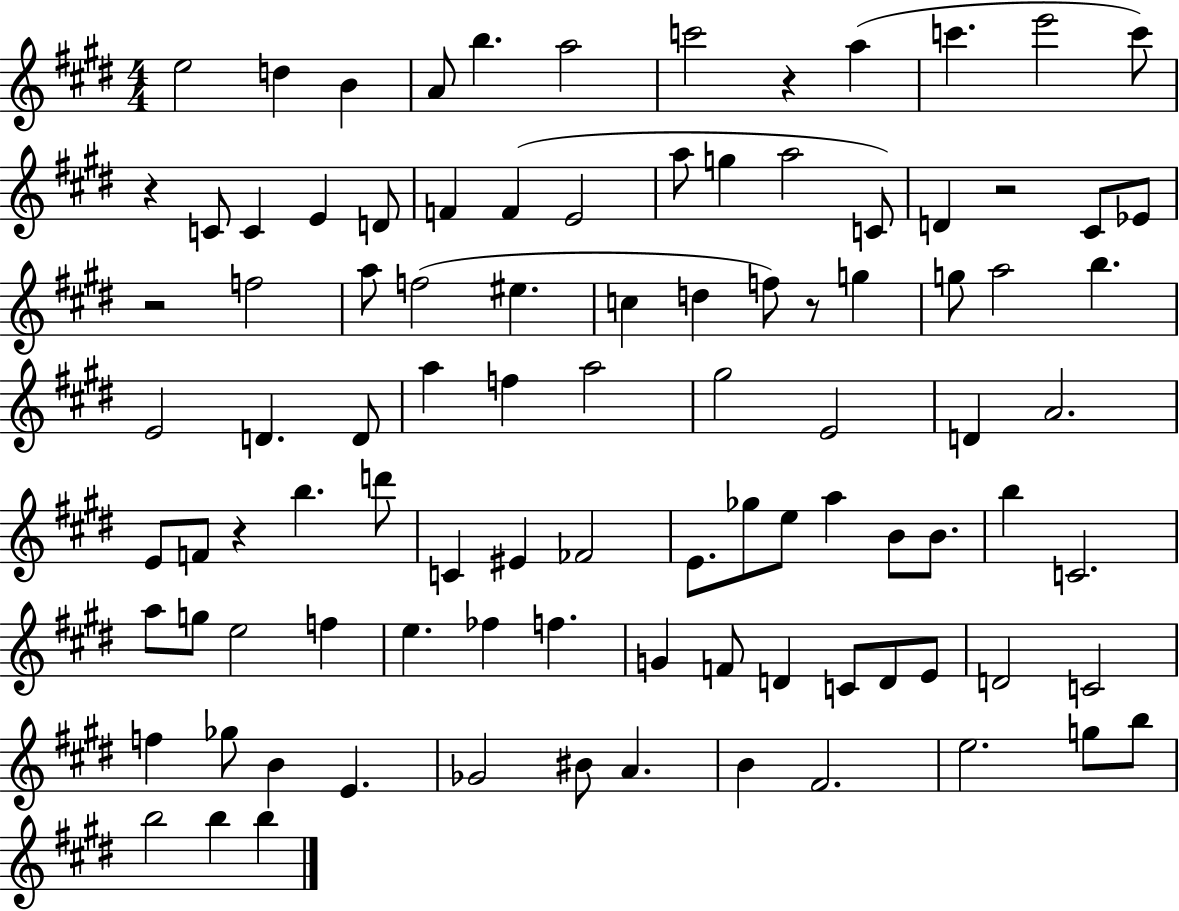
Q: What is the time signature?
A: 4/4